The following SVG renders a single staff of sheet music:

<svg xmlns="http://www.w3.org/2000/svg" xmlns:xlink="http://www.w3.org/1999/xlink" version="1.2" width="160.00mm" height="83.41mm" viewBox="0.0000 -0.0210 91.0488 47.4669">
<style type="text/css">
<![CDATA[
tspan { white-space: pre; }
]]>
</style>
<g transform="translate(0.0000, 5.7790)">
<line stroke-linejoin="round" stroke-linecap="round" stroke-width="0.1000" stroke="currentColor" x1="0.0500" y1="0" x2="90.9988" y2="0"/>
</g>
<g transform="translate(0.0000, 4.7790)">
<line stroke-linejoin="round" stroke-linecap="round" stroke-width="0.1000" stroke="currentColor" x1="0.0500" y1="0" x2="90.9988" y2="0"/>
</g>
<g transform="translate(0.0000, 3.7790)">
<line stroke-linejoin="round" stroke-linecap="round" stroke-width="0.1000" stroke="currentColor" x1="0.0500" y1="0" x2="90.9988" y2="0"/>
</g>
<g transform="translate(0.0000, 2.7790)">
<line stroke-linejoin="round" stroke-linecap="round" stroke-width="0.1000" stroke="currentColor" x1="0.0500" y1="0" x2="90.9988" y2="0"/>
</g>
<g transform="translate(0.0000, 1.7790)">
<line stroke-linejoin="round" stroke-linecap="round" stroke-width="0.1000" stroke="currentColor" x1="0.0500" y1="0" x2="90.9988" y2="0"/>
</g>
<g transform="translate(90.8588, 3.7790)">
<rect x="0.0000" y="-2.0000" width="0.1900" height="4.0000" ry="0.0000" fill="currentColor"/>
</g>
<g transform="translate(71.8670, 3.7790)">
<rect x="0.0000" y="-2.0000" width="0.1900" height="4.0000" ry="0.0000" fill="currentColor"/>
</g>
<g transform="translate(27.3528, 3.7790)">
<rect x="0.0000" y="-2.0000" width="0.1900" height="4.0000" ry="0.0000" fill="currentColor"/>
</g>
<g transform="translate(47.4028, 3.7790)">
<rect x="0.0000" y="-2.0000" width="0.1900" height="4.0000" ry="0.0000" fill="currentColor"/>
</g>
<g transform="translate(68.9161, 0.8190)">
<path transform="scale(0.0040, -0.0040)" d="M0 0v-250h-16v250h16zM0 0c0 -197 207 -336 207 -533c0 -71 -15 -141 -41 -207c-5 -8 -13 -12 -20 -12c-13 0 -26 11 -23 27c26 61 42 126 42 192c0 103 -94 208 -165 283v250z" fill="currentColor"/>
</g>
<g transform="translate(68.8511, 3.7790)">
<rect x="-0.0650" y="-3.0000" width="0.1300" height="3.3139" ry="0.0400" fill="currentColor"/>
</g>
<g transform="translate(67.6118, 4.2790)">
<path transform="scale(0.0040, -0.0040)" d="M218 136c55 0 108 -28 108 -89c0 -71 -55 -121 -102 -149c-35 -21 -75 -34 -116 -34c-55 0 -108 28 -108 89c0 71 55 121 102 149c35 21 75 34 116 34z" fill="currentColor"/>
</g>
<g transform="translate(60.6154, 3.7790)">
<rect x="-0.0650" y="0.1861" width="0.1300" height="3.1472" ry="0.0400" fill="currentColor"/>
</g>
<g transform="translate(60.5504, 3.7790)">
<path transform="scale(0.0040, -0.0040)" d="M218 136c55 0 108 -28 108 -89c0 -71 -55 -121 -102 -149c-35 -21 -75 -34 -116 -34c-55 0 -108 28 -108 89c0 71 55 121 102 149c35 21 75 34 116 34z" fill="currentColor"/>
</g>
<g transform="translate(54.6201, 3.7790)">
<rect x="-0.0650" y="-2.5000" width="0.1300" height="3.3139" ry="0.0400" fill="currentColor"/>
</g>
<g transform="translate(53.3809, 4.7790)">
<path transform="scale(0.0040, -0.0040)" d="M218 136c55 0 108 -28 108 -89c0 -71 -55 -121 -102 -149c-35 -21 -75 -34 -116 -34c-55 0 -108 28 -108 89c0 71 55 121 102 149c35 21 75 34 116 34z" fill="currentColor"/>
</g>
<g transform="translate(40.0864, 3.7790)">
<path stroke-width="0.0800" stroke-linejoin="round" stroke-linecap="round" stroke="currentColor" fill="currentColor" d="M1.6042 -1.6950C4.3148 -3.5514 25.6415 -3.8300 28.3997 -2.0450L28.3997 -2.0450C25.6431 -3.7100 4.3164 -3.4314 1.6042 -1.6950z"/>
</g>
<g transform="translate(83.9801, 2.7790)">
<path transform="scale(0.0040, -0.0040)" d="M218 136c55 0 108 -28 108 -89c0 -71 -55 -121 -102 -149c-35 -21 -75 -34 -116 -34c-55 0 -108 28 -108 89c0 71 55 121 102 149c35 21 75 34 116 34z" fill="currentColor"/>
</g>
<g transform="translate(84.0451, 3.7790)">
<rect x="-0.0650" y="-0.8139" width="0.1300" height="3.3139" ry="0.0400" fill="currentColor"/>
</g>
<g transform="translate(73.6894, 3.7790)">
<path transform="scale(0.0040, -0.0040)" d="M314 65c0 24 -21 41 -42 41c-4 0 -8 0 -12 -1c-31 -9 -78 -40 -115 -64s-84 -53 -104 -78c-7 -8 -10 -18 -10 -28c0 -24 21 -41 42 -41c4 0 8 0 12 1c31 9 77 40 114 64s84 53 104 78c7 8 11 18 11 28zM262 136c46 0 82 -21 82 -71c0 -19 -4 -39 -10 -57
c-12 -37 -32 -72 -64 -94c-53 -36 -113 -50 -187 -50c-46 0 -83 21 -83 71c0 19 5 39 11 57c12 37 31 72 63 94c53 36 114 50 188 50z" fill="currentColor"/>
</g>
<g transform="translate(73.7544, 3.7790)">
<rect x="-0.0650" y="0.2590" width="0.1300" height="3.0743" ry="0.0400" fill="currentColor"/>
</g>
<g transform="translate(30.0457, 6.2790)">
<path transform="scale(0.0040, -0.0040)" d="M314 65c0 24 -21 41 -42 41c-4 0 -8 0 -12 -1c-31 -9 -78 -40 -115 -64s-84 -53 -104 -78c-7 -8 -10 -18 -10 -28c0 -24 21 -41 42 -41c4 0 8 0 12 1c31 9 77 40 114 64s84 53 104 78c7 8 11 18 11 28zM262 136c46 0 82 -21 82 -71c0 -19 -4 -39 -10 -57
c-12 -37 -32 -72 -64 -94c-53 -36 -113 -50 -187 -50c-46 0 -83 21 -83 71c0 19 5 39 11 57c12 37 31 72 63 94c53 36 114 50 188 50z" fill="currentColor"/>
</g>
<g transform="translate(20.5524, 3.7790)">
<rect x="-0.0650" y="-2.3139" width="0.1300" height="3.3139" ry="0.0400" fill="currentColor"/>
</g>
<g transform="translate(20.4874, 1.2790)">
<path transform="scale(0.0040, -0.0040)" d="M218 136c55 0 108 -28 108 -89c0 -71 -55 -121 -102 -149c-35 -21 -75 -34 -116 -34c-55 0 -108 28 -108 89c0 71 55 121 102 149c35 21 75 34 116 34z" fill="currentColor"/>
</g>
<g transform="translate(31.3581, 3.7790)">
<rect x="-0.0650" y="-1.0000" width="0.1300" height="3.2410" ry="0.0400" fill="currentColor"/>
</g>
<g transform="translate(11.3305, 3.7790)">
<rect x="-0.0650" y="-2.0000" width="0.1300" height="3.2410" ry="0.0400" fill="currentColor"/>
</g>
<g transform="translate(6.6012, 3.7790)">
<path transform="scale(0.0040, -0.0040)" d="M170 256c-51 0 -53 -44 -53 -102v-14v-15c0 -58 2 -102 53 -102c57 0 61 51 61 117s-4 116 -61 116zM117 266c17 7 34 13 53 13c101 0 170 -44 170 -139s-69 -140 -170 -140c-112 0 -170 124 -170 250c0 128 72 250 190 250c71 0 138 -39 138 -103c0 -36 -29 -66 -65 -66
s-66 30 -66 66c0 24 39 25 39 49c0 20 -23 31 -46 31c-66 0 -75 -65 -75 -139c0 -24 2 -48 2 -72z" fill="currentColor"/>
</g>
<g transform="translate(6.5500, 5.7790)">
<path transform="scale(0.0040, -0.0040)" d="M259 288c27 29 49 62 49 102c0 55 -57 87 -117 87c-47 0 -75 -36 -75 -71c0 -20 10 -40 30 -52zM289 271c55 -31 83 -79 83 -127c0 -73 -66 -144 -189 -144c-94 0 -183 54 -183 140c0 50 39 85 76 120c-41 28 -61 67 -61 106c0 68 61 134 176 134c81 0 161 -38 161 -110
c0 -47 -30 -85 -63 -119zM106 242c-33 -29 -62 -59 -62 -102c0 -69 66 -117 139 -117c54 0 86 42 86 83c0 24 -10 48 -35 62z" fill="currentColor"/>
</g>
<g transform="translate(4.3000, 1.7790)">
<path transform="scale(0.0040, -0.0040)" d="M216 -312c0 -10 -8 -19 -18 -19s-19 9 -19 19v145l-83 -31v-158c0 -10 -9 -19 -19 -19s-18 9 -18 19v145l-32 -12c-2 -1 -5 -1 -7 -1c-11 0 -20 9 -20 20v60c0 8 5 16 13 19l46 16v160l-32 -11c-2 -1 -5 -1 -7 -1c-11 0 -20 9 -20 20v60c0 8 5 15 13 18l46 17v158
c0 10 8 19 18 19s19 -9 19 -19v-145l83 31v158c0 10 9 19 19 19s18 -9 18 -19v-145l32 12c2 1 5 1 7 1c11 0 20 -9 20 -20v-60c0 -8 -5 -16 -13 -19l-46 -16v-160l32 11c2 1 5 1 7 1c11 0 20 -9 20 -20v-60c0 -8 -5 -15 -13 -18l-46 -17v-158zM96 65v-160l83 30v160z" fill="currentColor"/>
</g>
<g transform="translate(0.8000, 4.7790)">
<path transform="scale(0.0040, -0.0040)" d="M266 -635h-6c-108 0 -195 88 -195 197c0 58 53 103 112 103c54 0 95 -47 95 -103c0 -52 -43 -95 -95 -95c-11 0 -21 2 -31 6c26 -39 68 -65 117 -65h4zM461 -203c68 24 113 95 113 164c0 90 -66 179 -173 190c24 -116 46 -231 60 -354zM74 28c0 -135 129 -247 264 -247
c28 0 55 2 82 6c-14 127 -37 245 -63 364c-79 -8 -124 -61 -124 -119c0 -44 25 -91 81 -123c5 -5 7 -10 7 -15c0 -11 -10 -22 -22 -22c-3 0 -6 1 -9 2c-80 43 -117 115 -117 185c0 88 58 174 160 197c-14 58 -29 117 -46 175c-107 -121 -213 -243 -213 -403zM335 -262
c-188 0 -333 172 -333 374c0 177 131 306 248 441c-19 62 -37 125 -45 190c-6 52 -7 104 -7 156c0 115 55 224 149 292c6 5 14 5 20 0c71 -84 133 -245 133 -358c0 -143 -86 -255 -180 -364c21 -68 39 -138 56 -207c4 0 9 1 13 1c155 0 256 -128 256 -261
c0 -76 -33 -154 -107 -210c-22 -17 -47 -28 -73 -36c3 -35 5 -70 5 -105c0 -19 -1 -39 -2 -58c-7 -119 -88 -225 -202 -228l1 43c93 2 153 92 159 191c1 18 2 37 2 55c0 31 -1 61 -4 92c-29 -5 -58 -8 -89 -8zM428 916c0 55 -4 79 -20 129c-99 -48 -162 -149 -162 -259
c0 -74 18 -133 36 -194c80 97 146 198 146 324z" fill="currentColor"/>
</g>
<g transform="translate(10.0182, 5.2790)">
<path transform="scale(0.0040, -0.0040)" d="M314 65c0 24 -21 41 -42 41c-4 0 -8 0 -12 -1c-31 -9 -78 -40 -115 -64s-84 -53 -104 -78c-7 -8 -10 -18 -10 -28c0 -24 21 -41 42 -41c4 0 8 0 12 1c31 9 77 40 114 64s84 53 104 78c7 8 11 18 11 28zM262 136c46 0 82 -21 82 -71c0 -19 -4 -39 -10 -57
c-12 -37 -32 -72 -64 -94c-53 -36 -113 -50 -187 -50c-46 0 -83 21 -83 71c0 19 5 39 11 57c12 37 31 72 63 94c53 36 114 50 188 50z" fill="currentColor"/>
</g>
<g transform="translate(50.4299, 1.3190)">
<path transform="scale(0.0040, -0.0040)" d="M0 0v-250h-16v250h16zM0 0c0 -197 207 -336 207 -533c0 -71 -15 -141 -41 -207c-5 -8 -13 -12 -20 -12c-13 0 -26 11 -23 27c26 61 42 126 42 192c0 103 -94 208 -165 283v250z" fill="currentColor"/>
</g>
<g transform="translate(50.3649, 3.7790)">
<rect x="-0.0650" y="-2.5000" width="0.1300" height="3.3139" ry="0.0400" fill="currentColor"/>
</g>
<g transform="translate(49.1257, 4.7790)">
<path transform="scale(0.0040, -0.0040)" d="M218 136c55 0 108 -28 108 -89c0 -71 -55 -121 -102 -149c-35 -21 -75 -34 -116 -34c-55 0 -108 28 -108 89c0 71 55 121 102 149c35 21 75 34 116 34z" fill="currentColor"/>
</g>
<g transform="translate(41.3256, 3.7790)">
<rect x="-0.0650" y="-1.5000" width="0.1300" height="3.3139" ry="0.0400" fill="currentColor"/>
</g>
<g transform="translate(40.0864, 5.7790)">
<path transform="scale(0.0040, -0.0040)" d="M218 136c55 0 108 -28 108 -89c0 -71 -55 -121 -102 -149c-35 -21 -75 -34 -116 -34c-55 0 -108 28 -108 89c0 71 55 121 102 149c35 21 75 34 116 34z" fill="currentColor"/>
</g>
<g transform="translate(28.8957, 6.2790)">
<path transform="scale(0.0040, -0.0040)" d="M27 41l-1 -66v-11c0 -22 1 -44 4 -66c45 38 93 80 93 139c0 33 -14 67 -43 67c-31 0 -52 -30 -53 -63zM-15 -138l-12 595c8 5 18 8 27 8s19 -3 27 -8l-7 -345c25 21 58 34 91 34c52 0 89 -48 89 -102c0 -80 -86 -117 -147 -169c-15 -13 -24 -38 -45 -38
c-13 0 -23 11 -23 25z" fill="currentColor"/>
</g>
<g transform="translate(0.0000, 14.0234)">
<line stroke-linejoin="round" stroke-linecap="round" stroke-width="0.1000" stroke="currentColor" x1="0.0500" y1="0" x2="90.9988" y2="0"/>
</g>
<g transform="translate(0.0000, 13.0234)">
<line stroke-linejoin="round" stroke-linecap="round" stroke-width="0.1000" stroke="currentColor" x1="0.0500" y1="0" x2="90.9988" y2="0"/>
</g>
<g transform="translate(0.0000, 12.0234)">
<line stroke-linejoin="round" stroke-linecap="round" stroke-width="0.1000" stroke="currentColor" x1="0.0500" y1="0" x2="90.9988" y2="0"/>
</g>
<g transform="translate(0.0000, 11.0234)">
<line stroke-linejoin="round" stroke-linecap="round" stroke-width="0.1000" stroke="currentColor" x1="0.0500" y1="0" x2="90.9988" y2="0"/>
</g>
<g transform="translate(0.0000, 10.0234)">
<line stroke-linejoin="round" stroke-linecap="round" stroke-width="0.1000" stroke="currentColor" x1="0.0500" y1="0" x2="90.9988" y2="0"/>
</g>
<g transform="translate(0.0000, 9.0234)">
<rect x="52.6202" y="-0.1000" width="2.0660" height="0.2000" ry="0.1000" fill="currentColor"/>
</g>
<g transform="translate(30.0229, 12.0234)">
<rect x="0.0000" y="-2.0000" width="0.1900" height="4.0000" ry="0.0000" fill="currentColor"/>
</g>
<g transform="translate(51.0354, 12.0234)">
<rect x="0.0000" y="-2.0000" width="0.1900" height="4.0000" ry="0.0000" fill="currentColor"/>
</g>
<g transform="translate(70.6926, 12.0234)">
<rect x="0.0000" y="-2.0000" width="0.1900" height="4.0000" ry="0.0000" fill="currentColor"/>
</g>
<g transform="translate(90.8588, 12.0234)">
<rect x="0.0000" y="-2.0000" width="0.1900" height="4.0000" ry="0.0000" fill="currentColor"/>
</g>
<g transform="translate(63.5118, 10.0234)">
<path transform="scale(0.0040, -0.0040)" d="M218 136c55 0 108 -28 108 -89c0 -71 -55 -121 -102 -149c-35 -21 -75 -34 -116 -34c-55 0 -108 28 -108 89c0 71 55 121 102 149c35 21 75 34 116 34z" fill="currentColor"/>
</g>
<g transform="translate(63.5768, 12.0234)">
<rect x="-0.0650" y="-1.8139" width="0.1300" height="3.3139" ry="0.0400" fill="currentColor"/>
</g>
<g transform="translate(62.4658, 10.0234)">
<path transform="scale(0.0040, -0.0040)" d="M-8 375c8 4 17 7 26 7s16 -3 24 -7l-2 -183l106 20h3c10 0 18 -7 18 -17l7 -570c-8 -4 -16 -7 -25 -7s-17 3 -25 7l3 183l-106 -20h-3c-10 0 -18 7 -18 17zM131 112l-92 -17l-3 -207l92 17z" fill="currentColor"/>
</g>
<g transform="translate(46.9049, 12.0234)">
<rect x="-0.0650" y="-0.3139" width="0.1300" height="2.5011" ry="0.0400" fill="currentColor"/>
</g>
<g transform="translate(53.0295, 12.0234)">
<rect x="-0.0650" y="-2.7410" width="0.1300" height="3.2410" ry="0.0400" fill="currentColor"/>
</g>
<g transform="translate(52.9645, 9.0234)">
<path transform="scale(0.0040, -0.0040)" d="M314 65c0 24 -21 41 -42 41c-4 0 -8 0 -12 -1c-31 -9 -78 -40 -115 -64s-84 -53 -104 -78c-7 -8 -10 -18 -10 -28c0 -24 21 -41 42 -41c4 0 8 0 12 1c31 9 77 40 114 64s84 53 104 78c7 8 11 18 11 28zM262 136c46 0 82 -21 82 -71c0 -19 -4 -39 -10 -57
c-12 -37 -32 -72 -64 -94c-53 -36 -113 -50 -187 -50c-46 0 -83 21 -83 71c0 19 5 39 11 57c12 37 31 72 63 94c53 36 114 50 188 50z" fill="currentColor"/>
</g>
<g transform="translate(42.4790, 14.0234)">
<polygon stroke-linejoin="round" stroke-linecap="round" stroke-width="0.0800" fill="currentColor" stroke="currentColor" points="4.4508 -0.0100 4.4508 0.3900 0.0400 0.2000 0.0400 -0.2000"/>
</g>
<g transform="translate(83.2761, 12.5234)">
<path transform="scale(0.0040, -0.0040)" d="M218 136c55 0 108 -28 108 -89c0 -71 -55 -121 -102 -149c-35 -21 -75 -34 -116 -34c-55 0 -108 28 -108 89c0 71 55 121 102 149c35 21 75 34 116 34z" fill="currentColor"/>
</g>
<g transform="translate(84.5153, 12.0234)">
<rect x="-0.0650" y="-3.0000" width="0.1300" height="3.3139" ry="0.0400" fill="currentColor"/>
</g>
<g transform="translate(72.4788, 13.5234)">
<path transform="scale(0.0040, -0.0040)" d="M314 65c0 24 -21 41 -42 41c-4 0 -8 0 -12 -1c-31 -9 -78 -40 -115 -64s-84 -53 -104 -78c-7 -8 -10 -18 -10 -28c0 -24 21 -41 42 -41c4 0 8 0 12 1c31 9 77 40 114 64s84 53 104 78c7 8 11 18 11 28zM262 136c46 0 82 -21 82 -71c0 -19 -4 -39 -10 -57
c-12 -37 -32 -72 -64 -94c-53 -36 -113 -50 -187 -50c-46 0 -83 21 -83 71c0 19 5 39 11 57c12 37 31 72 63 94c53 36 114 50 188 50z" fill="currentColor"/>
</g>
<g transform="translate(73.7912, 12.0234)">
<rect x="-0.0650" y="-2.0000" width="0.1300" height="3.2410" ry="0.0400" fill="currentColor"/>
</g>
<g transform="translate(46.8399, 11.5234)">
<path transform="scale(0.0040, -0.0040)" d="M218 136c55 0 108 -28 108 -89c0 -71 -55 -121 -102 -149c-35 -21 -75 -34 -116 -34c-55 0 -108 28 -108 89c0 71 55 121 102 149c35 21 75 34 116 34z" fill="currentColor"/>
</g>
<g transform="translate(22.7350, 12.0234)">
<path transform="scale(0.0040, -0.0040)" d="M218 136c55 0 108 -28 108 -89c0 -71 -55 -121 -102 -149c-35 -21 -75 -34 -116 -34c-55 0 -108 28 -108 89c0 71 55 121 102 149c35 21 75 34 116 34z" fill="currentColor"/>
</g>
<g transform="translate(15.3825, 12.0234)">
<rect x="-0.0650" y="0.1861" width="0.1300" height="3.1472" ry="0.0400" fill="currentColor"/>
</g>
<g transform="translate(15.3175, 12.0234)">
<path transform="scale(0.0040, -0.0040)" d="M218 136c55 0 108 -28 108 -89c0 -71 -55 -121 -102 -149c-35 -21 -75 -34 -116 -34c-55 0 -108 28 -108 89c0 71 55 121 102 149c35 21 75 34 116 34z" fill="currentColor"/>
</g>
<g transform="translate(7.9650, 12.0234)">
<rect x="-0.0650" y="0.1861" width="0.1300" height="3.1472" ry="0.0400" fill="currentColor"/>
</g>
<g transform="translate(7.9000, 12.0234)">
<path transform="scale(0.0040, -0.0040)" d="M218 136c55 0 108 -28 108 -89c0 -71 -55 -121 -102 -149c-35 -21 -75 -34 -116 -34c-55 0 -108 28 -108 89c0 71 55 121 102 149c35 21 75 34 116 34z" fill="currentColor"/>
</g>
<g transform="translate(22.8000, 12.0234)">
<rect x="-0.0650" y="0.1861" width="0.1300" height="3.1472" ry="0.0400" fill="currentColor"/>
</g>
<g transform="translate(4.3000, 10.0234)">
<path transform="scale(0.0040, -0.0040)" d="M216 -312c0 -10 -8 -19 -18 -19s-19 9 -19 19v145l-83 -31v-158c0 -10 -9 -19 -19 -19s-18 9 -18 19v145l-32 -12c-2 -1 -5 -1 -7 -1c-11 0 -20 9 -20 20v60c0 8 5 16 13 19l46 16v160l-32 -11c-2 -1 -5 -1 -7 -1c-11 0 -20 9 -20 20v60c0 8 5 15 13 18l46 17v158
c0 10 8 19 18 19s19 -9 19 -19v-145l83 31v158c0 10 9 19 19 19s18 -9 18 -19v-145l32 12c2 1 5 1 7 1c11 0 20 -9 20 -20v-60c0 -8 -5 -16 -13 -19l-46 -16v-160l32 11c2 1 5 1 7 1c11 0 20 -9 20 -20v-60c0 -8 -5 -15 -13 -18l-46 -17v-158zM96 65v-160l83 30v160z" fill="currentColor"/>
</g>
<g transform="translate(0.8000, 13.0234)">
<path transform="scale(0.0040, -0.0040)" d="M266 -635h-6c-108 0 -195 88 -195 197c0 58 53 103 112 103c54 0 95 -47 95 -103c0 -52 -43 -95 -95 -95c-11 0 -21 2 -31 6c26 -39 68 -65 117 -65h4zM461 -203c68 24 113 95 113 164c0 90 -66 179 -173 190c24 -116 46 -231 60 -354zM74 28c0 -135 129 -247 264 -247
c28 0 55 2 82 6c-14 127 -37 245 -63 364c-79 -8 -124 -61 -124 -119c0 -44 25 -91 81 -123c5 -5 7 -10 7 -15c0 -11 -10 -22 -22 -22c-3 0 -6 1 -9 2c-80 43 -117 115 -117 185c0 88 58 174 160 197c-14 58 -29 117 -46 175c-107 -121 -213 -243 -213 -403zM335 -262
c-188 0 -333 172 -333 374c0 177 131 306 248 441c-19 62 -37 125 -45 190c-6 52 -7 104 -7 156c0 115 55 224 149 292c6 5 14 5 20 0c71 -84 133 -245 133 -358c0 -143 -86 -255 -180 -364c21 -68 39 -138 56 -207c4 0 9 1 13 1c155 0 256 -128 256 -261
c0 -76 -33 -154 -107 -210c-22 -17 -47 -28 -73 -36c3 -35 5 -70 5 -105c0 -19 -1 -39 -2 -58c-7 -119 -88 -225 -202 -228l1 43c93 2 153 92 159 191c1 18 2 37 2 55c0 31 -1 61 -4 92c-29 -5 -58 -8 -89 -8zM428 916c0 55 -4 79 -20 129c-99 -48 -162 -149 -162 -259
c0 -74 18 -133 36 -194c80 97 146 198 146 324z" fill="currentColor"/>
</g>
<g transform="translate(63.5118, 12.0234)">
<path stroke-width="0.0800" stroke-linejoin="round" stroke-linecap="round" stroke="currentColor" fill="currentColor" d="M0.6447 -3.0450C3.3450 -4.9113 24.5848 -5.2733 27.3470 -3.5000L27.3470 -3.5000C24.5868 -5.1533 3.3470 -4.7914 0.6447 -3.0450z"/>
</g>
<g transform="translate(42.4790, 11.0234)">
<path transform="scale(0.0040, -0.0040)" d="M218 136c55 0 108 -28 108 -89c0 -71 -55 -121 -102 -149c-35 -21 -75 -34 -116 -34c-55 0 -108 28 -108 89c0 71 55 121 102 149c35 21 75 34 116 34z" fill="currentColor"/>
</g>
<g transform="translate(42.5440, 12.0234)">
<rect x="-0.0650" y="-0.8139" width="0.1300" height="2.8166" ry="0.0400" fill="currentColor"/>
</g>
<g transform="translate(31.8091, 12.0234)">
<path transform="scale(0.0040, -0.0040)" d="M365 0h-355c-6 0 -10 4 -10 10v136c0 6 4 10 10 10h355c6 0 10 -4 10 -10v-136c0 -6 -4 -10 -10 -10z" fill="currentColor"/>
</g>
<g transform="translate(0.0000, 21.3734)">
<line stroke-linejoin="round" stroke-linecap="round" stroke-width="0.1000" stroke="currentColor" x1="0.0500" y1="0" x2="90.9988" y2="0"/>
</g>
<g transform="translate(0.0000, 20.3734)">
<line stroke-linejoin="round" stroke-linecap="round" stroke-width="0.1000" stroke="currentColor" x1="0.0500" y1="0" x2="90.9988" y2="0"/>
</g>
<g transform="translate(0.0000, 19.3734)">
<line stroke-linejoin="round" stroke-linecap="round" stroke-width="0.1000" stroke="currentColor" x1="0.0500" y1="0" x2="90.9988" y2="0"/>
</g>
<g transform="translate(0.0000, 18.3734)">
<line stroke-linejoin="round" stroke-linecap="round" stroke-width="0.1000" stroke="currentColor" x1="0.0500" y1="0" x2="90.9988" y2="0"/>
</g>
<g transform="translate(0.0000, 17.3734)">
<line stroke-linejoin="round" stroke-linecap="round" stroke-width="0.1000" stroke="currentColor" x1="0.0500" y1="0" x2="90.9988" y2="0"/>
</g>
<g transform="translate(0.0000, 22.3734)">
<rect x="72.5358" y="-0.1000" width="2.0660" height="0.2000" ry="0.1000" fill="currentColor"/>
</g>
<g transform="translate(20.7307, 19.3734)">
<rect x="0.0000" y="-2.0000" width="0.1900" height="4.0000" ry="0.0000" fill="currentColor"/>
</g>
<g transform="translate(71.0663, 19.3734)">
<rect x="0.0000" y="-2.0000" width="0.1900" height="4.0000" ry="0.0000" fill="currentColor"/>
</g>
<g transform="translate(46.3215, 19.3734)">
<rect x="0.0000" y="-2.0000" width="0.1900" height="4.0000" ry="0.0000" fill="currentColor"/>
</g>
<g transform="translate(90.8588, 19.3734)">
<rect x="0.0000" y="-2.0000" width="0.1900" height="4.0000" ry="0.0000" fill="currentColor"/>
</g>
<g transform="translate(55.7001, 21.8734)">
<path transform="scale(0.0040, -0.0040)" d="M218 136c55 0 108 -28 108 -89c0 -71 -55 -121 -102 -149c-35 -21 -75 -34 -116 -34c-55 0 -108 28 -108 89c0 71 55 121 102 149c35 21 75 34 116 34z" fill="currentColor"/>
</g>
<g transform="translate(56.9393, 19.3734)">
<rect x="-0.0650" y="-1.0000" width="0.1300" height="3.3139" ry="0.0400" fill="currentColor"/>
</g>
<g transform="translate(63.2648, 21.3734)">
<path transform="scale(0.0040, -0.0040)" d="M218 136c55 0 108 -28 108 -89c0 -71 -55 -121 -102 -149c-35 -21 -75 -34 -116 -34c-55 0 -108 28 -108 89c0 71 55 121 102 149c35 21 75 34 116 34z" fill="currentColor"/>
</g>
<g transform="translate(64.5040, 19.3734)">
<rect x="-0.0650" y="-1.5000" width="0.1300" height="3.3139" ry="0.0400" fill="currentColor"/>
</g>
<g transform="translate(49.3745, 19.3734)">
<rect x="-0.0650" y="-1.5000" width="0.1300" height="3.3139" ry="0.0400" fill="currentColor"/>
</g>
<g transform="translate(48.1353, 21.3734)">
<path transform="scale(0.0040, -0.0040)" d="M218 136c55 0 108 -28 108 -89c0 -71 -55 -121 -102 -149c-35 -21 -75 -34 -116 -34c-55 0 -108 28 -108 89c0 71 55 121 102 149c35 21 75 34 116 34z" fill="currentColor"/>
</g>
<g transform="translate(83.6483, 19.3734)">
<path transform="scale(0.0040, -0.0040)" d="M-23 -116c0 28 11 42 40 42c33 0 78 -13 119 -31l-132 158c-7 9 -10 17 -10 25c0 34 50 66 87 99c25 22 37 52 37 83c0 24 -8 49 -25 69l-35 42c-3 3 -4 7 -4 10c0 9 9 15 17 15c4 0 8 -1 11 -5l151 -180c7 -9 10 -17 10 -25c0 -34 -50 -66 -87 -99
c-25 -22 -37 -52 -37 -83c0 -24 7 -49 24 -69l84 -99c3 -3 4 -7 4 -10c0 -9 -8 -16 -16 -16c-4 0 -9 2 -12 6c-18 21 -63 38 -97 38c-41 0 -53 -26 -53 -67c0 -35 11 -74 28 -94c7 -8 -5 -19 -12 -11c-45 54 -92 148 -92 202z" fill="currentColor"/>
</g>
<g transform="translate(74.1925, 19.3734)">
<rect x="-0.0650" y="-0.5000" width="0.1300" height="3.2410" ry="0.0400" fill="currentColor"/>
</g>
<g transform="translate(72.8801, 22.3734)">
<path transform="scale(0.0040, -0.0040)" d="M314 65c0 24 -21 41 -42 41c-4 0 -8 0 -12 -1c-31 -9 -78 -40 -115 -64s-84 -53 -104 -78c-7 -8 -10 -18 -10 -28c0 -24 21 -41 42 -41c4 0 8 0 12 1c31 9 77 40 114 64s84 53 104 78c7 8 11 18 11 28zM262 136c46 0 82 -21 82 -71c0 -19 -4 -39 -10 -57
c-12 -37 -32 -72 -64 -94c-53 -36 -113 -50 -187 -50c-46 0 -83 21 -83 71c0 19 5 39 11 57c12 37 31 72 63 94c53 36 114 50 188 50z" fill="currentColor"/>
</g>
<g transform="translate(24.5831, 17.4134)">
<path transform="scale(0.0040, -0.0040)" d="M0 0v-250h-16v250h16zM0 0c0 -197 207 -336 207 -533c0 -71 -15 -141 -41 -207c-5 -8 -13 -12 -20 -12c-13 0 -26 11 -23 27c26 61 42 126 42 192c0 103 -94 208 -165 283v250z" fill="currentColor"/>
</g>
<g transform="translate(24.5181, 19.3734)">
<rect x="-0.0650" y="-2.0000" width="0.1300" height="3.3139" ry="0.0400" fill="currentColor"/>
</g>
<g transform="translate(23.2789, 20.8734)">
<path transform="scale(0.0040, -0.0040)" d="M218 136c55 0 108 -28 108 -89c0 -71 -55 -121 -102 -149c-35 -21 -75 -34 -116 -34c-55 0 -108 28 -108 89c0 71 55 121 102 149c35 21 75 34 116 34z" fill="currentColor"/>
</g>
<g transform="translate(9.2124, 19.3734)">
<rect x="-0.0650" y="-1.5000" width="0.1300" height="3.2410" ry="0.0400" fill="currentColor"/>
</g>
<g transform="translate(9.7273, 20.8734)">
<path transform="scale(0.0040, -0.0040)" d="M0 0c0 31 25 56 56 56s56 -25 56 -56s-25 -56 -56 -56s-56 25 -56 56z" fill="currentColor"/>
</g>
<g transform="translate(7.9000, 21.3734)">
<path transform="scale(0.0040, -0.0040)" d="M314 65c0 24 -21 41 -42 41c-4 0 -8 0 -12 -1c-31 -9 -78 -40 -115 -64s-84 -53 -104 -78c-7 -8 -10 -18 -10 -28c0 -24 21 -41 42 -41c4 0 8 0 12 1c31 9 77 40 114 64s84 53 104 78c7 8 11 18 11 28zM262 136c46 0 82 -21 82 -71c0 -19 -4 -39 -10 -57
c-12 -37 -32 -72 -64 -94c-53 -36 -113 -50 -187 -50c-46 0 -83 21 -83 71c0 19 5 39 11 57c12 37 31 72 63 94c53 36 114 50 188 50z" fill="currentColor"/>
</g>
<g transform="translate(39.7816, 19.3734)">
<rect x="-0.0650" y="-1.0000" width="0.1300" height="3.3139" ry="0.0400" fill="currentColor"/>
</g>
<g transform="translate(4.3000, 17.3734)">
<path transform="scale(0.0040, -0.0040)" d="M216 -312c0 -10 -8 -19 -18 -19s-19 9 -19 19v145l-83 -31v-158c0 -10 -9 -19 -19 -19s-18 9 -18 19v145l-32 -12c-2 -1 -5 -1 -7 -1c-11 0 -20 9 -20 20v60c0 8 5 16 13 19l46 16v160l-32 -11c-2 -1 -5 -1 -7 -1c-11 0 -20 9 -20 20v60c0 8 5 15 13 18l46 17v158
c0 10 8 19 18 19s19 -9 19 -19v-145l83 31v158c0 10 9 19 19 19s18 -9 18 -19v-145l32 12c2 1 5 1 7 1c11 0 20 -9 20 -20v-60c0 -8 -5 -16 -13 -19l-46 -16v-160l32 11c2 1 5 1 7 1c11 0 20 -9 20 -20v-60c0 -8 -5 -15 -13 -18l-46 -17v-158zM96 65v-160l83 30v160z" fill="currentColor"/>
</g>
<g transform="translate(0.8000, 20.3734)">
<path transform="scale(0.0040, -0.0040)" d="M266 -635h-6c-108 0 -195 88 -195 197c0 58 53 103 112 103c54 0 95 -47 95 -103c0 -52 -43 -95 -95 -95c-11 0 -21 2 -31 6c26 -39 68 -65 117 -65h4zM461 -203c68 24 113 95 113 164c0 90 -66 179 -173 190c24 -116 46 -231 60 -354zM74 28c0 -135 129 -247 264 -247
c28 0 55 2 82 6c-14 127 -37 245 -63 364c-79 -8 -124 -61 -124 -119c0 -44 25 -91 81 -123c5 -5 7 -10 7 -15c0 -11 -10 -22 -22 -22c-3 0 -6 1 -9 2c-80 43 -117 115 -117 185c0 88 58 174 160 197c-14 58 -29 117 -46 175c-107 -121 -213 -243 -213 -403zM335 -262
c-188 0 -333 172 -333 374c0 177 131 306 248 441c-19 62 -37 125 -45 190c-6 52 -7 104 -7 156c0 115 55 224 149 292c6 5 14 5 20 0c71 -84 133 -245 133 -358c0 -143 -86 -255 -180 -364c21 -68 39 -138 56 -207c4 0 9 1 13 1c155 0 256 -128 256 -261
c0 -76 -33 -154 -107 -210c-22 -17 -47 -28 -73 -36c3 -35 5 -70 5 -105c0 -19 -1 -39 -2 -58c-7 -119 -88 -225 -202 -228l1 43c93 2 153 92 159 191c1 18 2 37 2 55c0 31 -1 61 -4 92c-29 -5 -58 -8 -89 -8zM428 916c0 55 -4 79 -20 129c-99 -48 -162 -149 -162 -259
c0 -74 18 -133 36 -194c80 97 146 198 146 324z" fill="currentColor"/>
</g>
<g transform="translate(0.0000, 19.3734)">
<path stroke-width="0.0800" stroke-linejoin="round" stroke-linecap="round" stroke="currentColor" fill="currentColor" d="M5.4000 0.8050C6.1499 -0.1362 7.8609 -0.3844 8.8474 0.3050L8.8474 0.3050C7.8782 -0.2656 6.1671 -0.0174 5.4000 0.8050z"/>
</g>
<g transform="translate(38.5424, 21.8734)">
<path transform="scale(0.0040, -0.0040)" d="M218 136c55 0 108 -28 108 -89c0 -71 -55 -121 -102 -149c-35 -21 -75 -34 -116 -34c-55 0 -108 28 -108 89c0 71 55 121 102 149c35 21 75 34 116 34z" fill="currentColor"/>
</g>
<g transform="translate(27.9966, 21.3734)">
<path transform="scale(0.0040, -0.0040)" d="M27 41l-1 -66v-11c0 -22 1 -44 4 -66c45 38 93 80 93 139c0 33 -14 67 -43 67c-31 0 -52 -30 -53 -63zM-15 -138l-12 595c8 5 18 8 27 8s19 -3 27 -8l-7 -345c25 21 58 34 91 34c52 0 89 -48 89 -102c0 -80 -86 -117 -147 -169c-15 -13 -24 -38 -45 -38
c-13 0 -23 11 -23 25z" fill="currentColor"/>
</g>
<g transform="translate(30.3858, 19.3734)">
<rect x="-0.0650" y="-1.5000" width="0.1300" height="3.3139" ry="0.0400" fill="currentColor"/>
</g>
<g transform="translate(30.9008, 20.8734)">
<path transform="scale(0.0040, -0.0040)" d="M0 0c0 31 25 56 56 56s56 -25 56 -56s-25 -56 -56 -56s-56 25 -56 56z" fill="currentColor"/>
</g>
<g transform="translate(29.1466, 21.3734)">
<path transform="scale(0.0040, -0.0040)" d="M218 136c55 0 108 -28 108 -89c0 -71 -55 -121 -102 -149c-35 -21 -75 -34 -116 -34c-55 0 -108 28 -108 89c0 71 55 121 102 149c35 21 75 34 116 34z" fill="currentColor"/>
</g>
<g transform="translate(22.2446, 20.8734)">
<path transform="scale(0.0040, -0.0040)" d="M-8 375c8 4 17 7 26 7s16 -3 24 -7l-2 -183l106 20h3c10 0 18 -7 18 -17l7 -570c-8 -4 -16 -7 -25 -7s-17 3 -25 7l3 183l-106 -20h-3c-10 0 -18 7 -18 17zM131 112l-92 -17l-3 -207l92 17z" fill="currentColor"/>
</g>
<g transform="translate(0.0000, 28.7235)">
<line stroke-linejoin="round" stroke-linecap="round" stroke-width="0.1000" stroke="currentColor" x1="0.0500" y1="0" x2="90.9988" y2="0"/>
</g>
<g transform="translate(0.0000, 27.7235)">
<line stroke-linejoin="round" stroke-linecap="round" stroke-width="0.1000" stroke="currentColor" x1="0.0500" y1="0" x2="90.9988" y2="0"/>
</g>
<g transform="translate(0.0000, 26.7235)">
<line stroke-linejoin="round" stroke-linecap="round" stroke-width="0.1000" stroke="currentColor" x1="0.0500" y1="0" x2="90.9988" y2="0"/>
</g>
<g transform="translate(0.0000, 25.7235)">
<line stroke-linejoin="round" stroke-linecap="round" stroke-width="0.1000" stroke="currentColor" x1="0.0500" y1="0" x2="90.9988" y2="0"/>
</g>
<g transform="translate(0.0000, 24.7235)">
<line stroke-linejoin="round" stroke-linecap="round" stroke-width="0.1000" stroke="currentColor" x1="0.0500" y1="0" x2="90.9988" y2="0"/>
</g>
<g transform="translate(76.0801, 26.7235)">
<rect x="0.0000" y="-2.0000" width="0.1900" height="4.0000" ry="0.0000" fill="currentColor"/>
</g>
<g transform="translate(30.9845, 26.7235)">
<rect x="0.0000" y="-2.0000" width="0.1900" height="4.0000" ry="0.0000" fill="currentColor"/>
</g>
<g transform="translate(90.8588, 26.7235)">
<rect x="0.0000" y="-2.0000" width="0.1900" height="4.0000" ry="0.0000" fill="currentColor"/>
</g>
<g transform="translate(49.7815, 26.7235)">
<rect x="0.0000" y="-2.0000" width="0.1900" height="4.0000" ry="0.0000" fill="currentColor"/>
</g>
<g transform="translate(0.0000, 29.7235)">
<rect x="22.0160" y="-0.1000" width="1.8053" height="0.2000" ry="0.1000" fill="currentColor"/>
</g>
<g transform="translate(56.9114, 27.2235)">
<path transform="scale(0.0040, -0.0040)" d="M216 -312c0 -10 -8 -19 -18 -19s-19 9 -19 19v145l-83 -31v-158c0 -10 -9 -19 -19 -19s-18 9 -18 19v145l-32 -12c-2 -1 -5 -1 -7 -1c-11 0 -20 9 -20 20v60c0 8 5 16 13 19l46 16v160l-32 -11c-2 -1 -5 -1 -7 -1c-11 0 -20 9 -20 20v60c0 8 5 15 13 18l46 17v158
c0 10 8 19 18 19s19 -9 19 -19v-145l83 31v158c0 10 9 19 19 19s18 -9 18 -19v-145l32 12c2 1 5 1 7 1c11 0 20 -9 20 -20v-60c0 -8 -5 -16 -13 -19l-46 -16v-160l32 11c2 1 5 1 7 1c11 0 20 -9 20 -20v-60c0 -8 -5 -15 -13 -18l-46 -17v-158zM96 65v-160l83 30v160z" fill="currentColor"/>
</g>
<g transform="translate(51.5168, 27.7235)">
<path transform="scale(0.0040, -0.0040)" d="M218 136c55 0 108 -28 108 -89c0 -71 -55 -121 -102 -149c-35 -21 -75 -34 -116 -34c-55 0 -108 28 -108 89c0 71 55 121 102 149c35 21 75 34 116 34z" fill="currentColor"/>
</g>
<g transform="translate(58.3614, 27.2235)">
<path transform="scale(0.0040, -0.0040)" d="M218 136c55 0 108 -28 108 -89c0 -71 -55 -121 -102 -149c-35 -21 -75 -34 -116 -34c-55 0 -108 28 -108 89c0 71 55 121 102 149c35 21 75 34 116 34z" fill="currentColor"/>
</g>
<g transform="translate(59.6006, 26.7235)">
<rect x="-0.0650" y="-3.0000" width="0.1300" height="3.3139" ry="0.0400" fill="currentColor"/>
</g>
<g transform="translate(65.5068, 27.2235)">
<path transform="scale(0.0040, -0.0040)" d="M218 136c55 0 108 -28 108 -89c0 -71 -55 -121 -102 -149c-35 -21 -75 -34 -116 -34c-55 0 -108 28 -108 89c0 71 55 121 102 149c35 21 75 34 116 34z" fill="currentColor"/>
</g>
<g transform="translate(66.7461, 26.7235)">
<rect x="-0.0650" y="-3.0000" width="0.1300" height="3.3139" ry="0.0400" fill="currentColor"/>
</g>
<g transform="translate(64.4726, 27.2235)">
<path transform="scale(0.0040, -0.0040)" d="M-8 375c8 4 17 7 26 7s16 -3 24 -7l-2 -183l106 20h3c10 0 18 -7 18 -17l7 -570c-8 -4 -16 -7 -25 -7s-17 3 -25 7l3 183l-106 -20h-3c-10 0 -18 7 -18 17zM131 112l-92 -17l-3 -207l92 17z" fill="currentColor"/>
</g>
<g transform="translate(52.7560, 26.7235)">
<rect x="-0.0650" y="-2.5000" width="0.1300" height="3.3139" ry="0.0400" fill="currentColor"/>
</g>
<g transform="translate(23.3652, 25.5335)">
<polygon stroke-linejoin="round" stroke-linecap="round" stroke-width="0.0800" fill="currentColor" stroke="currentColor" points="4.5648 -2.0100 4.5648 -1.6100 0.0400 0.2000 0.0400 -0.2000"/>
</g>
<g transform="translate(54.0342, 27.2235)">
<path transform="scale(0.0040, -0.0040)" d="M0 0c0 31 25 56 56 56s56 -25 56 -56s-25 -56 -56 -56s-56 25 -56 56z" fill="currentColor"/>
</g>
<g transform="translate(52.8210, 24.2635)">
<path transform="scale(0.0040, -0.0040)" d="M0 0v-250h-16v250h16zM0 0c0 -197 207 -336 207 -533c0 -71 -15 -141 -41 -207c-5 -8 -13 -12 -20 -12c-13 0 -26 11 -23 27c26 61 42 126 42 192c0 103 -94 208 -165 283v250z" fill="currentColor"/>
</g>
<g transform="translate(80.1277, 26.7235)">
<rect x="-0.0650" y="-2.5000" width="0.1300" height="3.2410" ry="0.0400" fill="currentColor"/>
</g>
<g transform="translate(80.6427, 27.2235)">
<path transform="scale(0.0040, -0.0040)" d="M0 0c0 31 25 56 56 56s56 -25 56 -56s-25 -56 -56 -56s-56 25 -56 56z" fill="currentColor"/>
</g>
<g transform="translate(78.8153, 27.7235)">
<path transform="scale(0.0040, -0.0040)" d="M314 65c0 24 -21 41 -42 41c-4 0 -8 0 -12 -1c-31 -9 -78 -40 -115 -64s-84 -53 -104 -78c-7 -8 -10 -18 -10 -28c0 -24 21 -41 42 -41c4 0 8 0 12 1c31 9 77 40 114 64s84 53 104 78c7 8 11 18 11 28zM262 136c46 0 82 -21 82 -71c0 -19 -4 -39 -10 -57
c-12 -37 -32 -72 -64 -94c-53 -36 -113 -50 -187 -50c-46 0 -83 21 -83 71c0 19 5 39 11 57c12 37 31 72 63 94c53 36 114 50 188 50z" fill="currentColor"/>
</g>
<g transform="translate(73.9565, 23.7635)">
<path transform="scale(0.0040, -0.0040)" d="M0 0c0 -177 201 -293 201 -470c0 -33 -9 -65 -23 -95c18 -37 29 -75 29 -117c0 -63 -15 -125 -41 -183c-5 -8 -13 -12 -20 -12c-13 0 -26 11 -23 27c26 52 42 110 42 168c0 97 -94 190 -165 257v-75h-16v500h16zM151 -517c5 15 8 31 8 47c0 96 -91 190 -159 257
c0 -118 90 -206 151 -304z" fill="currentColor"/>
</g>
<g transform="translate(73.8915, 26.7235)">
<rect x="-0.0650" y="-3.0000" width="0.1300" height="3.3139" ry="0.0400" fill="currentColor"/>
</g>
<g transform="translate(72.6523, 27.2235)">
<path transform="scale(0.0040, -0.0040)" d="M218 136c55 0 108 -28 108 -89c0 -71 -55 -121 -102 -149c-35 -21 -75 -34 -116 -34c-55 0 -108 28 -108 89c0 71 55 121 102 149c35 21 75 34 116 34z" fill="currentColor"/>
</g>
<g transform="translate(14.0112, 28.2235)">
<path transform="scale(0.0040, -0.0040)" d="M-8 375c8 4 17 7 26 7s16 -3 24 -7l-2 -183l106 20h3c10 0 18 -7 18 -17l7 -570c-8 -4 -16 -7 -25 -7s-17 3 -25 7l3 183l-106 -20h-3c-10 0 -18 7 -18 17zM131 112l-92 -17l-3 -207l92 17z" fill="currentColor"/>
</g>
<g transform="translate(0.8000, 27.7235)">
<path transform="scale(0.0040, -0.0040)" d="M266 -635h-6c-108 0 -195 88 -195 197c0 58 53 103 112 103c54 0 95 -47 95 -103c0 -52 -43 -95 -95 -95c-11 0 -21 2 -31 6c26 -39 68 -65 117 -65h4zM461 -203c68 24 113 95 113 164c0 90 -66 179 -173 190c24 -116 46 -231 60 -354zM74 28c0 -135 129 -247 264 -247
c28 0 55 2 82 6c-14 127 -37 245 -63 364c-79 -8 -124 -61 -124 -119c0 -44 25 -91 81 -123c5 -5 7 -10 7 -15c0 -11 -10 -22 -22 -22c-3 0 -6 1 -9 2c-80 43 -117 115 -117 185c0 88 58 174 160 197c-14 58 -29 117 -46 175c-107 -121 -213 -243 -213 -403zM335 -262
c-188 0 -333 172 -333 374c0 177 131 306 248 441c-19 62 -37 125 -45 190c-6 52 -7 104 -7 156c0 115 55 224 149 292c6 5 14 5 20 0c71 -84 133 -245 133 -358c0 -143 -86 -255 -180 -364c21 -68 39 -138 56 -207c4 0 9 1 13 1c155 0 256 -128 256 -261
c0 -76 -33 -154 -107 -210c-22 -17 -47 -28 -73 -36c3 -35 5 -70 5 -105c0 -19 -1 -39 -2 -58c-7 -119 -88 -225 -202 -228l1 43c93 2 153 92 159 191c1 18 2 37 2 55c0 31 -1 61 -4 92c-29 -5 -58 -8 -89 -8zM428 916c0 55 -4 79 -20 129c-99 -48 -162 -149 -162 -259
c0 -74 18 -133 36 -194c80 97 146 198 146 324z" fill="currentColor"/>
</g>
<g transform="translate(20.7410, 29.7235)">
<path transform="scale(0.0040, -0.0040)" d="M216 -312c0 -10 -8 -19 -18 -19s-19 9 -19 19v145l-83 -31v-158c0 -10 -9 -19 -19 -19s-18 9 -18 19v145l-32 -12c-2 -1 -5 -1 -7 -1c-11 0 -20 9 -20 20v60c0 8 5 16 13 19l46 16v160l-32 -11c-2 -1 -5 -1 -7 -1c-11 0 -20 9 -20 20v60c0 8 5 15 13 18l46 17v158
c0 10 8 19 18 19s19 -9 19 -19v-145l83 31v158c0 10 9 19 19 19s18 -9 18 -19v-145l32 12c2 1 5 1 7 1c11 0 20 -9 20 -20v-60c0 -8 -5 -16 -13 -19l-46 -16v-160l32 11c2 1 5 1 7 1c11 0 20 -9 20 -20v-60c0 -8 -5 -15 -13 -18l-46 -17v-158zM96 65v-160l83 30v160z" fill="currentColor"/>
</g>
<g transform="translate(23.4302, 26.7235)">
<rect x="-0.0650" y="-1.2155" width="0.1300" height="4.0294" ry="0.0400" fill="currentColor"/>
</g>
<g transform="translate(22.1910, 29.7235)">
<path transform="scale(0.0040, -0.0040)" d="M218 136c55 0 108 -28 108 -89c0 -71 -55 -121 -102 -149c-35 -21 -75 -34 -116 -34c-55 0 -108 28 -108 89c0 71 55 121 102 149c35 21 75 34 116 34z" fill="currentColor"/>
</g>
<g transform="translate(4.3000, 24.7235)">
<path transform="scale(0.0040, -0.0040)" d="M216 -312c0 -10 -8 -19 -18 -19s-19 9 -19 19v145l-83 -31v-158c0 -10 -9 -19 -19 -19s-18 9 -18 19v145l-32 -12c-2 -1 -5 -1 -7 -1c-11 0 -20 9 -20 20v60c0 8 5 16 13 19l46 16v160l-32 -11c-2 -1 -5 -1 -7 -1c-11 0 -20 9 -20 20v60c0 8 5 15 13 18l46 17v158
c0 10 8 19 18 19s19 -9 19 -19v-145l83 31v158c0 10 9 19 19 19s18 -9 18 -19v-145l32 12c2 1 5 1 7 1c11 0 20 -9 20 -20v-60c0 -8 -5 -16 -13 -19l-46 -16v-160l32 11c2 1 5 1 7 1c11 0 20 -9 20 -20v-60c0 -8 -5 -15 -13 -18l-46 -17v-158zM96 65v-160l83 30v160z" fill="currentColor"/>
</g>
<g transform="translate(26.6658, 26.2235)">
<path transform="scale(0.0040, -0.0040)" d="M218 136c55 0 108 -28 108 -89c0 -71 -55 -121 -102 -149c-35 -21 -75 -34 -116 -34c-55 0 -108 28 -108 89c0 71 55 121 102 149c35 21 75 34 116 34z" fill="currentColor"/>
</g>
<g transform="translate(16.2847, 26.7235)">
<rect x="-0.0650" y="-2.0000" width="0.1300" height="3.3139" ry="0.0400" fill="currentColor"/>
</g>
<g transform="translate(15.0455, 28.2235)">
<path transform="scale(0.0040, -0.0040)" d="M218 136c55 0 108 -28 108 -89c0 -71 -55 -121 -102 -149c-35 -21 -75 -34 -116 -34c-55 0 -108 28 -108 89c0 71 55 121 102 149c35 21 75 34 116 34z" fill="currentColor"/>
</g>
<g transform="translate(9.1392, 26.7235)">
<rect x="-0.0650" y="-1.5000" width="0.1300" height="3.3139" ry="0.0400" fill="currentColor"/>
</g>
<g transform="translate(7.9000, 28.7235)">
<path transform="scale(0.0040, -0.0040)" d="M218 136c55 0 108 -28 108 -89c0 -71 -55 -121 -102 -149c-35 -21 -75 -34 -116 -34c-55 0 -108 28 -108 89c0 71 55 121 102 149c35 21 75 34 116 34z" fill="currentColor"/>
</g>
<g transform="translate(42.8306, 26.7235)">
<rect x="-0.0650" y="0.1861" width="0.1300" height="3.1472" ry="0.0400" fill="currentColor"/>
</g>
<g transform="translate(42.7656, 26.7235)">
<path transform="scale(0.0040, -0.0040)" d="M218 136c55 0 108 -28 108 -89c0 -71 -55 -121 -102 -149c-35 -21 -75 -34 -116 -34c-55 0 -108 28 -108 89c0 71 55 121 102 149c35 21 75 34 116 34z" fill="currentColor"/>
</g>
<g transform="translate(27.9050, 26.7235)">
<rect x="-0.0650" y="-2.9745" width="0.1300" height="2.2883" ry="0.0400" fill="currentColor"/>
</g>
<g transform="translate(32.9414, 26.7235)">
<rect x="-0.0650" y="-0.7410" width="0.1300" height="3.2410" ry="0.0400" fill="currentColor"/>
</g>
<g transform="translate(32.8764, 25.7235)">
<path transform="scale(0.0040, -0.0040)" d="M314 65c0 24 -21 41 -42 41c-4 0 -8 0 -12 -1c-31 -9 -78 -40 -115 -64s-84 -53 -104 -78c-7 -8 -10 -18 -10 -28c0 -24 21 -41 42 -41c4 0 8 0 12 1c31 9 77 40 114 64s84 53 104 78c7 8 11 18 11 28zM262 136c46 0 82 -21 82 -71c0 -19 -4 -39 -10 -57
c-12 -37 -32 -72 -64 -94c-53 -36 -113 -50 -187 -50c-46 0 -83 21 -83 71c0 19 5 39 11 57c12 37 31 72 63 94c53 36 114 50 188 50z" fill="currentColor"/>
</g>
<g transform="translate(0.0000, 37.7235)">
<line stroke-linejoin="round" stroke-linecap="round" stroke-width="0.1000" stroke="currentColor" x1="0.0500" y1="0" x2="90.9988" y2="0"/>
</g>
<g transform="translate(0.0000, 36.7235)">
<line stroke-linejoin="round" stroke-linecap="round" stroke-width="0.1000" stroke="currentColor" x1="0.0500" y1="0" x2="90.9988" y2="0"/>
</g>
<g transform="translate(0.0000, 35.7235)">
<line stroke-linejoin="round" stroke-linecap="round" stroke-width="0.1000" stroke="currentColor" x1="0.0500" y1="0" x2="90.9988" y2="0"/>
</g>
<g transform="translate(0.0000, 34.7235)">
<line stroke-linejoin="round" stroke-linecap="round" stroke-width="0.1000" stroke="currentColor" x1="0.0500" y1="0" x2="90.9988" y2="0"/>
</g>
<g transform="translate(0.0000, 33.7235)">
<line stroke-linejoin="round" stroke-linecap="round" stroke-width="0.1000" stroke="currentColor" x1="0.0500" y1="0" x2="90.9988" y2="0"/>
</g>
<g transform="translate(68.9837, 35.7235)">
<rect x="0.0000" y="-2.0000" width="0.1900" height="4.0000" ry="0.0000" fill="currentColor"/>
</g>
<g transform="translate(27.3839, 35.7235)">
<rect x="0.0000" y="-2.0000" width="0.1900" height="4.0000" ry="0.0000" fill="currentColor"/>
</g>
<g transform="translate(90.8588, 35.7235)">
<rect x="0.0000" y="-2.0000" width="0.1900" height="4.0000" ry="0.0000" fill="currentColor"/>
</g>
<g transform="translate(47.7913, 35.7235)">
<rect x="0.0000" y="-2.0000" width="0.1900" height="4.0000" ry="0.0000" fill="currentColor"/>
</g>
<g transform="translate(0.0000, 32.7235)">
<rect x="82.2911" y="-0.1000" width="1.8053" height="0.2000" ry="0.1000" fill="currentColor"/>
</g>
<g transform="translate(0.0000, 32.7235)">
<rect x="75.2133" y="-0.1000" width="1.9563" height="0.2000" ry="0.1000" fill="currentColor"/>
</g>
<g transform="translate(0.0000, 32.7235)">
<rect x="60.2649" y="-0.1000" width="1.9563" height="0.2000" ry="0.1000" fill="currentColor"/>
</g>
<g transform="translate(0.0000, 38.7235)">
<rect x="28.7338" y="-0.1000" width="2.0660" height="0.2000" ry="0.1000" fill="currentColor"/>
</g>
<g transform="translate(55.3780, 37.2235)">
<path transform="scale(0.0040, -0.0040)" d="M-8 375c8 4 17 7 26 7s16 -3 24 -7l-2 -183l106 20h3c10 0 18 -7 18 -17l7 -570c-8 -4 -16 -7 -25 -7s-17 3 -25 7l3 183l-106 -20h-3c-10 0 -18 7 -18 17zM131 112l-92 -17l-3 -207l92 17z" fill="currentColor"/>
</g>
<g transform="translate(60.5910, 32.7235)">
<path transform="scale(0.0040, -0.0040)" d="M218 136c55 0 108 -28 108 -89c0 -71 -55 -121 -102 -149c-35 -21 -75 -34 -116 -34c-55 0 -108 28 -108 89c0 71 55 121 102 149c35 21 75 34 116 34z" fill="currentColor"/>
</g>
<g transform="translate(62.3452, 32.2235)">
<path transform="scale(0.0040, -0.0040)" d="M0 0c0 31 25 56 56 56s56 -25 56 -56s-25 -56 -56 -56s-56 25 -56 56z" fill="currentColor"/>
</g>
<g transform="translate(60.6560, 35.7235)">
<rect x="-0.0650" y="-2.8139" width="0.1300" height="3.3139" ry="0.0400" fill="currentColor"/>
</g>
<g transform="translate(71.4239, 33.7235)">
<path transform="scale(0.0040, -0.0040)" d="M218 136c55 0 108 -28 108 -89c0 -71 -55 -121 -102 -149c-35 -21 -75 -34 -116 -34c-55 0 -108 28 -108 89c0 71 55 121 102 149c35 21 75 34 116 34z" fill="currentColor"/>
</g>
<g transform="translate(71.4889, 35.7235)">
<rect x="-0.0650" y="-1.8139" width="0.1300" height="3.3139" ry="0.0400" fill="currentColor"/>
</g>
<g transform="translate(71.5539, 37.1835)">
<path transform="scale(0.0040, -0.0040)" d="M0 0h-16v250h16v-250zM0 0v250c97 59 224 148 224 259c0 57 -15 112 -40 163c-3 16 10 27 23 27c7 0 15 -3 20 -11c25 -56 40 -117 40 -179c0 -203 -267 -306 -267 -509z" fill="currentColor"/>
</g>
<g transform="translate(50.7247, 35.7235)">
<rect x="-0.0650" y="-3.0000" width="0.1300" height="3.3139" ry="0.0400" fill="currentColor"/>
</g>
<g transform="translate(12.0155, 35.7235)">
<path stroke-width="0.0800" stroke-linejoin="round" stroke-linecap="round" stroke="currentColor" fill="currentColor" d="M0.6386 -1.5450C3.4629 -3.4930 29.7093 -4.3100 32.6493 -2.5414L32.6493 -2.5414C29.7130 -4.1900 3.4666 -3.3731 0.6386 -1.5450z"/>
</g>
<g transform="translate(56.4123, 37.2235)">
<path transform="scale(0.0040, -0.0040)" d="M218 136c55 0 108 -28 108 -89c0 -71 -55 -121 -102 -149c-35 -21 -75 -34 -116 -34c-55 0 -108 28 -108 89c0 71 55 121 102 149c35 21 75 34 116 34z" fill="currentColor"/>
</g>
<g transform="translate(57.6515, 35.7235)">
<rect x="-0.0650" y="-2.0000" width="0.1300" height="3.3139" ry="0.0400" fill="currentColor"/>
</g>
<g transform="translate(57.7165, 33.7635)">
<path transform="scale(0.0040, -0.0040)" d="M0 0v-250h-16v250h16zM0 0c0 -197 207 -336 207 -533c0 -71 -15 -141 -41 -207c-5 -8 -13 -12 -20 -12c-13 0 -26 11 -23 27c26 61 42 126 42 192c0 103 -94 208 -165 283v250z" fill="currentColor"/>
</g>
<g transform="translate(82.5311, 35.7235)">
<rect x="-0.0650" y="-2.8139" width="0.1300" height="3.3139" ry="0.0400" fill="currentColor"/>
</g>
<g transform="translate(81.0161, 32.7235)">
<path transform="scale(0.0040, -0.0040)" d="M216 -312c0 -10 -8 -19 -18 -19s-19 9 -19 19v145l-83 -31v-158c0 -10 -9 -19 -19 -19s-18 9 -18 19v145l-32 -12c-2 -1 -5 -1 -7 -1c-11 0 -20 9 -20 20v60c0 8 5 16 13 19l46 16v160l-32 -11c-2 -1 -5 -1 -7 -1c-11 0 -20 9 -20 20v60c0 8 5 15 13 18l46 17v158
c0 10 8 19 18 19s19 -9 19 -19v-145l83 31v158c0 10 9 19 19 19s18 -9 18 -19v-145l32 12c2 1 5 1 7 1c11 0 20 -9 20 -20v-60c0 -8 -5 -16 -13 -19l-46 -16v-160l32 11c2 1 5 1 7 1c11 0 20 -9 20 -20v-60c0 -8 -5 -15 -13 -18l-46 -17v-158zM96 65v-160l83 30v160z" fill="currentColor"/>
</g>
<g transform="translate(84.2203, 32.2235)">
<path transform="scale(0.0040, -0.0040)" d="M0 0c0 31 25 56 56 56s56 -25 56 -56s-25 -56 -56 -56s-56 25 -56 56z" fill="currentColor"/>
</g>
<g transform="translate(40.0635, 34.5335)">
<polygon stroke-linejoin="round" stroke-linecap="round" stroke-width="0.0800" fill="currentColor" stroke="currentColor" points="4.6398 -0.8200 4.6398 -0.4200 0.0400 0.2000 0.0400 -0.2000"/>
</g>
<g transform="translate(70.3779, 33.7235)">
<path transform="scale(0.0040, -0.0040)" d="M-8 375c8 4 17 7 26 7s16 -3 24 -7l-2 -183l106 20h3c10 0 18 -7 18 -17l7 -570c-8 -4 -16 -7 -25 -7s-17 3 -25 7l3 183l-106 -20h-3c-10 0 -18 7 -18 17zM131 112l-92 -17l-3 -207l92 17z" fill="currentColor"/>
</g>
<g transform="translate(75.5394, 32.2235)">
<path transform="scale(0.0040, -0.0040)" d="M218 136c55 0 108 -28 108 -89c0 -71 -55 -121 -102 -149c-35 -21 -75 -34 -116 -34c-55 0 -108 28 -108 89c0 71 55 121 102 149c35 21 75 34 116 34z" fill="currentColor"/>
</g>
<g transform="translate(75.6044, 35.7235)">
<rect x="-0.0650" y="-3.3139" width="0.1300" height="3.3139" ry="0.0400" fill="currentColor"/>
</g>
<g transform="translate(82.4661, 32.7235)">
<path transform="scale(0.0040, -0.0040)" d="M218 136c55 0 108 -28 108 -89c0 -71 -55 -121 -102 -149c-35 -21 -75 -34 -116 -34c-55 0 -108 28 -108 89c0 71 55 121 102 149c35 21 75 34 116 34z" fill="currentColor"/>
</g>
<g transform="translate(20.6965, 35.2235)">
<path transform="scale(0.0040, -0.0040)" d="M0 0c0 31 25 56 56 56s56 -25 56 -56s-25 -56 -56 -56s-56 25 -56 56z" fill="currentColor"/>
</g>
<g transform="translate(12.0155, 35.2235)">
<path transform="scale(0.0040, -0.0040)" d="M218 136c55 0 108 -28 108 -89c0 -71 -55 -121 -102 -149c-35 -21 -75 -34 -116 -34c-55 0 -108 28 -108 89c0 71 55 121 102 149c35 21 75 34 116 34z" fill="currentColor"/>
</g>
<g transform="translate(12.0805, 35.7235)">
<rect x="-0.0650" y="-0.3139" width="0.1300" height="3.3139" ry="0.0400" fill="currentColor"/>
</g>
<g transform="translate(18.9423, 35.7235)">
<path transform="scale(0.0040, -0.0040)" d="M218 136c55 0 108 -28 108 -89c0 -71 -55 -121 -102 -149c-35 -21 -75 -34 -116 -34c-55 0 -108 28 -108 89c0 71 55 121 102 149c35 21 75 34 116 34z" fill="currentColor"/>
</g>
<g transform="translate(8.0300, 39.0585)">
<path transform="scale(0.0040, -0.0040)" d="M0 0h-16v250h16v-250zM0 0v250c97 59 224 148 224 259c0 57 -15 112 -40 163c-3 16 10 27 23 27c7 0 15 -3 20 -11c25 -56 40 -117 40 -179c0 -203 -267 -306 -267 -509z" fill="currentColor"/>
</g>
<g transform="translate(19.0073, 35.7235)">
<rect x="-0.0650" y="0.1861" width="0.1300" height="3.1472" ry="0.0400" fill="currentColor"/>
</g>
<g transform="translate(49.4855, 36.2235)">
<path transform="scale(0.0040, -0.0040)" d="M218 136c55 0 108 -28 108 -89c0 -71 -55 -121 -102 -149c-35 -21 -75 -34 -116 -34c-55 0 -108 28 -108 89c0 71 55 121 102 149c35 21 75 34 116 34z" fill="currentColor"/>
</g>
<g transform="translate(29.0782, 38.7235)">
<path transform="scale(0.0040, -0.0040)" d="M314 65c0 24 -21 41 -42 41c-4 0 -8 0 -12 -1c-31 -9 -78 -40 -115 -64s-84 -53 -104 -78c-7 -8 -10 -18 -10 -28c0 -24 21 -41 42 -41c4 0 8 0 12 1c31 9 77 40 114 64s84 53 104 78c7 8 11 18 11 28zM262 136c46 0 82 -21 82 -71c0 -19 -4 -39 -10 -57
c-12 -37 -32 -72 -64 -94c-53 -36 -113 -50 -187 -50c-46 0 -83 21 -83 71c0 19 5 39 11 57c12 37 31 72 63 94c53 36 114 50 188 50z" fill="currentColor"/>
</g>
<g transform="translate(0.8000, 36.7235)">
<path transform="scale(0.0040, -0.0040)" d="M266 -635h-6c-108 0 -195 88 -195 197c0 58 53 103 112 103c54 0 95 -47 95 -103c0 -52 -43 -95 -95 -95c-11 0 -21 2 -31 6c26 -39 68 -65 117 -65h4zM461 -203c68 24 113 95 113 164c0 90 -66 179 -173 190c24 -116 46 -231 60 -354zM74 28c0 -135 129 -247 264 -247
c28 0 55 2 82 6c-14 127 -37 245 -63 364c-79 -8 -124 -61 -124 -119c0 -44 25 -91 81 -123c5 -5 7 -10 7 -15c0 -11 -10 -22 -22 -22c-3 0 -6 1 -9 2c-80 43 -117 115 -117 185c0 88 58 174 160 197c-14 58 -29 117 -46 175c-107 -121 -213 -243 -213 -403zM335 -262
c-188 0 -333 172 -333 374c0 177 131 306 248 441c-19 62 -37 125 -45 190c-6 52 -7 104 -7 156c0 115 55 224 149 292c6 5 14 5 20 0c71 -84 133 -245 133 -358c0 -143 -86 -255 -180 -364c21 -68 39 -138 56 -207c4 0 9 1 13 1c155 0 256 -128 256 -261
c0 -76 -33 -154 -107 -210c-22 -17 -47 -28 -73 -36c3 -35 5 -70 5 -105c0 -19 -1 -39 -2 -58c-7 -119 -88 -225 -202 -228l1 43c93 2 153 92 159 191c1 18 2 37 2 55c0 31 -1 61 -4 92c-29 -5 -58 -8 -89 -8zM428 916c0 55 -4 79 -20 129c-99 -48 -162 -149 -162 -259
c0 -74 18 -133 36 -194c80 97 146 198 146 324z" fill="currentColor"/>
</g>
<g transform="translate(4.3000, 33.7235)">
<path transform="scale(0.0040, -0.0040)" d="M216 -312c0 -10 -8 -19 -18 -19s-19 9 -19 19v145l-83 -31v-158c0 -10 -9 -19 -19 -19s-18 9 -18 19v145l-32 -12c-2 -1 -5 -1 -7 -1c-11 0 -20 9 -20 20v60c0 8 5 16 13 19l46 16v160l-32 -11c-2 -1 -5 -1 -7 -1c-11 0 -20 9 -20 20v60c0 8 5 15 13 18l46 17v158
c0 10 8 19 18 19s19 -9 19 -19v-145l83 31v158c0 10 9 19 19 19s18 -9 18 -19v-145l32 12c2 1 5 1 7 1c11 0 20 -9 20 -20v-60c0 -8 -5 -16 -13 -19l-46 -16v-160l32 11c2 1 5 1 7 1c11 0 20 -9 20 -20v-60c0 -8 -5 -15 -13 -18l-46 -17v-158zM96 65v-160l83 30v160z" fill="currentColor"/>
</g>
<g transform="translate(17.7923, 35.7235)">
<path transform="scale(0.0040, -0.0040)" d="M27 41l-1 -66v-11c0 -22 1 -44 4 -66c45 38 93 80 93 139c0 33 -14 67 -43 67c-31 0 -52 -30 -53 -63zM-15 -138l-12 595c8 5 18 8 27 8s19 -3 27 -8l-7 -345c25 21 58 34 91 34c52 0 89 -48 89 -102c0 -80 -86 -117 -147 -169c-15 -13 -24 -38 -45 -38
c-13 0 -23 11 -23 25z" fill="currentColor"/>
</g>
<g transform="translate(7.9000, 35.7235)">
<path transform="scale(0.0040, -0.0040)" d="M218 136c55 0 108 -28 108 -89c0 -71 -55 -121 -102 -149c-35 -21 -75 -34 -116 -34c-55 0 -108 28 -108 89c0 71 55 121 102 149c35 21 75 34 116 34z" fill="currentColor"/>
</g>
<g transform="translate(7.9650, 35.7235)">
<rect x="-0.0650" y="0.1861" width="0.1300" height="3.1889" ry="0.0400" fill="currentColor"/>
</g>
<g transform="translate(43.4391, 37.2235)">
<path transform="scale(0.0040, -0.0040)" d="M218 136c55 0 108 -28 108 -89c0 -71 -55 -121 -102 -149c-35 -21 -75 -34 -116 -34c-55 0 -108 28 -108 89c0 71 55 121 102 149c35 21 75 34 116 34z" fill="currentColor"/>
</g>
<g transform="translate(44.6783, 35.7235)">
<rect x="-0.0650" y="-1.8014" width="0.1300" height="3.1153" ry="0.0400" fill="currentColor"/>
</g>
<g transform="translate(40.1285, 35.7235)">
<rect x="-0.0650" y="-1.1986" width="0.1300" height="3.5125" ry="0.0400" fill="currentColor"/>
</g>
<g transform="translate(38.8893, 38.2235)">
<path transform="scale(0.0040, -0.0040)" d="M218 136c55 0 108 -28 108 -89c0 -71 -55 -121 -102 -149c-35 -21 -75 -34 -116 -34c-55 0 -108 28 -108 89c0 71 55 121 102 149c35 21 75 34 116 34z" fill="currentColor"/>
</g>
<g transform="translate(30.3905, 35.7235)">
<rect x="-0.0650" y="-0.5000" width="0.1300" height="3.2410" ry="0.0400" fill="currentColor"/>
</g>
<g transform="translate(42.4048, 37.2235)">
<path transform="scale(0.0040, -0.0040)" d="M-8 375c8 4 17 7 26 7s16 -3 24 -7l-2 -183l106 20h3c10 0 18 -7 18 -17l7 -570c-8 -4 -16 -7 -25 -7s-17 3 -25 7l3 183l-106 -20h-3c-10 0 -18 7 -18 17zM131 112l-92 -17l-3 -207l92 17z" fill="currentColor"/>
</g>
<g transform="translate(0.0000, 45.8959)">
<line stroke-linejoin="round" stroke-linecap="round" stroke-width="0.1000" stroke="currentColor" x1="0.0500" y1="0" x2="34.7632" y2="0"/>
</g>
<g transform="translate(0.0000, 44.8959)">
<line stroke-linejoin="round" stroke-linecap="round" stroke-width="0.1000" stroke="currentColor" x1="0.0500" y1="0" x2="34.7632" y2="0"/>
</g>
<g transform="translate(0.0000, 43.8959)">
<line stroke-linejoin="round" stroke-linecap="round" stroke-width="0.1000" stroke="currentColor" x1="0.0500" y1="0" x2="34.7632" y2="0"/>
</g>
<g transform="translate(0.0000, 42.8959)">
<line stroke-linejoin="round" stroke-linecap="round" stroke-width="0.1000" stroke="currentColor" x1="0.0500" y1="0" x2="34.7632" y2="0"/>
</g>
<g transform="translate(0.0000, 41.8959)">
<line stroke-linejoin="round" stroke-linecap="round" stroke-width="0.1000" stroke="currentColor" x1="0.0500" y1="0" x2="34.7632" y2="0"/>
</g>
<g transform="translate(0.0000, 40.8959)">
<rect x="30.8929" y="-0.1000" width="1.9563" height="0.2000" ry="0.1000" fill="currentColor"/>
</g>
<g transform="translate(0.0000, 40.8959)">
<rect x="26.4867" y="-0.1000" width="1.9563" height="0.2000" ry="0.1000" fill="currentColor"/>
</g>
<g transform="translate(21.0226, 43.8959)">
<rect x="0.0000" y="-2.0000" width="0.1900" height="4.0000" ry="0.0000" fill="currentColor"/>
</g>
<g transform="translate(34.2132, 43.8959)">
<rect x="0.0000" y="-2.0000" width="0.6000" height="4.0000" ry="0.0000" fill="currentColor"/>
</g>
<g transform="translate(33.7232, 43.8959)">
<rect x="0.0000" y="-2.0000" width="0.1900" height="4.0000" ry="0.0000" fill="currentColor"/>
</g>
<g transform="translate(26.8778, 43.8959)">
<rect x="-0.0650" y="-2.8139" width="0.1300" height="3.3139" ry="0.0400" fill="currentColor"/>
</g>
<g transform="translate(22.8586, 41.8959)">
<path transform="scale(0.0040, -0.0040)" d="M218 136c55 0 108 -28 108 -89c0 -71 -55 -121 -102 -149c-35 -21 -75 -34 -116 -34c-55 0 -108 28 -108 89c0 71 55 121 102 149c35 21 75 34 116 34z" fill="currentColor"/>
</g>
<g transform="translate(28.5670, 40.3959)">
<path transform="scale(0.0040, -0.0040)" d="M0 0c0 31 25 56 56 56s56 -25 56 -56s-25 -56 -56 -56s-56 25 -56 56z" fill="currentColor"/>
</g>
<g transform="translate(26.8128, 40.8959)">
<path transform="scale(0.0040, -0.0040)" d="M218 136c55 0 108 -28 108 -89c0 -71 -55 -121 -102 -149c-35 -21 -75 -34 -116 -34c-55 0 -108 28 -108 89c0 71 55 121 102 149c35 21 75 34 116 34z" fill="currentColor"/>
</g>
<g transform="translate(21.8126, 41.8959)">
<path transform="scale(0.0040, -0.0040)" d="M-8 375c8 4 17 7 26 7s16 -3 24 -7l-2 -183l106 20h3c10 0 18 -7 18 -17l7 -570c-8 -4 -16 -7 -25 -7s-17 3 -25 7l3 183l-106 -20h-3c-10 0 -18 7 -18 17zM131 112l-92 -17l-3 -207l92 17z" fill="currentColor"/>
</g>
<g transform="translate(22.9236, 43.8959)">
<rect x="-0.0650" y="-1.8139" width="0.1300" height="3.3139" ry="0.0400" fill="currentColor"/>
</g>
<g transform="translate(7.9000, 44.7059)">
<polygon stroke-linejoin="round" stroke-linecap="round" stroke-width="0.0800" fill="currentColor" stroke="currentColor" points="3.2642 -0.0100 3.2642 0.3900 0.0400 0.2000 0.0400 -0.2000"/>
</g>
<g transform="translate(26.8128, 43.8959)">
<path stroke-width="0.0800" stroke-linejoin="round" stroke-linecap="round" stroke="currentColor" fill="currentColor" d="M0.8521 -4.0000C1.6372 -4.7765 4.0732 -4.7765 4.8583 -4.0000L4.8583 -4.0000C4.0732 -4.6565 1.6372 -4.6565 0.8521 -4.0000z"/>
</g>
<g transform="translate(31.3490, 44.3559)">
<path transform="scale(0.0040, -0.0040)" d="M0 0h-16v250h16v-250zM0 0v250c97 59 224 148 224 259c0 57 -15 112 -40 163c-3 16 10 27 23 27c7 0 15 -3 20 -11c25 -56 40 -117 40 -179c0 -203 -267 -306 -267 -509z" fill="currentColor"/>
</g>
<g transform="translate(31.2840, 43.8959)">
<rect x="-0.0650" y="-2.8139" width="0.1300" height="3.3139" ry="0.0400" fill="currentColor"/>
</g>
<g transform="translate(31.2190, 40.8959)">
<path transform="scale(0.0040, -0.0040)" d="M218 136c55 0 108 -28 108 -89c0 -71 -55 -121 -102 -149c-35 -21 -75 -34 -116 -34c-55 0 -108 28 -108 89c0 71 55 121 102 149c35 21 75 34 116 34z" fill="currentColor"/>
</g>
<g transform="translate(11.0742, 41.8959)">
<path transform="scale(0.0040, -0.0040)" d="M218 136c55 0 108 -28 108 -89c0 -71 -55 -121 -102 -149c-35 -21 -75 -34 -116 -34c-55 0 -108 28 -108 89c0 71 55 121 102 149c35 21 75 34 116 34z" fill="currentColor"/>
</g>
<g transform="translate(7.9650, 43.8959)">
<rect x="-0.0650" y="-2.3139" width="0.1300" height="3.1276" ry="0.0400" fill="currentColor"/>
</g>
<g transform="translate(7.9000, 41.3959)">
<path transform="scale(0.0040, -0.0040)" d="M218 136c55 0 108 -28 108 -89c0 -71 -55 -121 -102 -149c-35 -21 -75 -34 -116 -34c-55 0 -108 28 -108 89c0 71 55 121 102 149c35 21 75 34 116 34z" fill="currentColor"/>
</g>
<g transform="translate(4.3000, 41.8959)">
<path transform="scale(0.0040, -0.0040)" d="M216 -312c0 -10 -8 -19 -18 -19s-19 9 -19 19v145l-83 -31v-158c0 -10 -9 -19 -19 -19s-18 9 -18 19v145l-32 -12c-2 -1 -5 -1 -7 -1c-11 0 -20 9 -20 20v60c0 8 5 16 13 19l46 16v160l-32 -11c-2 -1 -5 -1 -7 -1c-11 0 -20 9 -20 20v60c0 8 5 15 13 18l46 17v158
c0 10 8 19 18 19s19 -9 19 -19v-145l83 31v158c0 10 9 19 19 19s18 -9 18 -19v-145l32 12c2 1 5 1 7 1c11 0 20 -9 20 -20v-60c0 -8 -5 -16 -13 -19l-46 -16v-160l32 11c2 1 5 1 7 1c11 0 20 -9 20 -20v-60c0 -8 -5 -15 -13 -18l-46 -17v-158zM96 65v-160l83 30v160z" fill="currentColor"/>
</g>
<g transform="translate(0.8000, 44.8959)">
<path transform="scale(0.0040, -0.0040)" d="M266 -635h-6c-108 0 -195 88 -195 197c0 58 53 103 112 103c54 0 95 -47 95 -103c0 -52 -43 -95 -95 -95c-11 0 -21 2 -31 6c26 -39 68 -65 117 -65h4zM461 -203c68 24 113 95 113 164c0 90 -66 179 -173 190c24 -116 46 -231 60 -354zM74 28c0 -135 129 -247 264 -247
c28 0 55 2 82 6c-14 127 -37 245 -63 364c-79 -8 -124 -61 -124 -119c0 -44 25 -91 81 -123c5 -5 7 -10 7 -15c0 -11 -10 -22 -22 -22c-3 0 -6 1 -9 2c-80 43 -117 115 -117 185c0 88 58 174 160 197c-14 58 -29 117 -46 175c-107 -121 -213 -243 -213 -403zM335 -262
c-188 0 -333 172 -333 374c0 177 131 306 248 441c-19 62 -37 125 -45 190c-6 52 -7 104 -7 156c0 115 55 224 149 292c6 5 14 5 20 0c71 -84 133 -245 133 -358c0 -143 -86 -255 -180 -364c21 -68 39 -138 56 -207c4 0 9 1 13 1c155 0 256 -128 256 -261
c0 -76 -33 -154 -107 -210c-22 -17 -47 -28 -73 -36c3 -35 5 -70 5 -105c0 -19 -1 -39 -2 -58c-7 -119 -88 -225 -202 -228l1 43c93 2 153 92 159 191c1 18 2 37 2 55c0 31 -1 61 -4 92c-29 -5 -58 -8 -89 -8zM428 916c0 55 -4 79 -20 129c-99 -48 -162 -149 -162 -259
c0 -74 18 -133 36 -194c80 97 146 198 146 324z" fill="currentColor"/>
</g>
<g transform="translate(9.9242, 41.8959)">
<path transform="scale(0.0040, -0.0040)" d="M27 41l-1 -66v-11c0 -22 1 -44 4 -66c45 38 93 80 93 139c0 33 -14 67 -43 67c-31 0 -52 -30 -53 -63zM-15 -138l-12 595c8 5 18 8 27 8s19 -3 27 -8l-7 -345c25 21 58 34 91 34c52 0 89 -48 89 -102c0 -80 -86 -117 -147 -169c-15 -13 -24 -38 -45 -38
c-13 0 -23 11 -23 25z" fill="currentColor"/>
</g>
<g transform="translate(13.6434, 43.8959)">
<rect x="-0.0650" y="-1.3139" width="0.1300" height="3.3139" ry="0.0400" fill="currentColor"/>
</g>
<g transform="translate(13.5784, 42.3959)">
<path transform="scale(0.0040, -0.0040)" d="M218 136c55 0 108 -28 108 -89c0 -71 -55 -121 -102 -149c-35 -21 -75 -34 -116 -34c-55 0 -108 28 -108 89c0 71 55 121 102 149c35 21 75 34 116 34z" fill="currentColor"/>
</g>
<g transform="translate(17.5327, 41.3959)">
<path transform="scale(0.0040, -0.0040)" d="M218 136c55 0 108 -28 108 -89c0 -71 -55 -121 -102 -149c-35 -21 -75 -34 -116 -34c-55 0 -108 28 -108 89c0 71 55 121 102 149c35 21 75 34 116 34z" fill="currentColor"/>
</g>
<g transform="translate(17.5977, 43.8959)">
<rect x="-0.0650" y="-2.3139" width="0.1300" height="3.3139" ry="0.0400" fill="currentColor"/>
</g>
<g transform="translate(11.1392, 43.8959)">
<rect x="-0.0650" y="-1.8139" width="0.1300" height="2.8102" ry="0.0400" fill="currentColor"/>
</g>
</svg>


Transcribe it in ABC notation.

X:1
T:
M:6/8
L:1/8
K:G
F4 g2 | _D4 (E2 | G G2 B2 A) | B4 d2 |
B2 B2 B2 | z4 d c | a4 (=f2 | F4 A2 |
E6) | =F _E3 D2 | E2 D2 E2 | C4 z2 |
E2 =F2 ^C =c | d4 B2 | G3/2 ^A2 =A2 =A/2 | G6 |
B (c2 _B3 | C4 D =F) | A2 =F a3 | =f b2 ^a3 |
g _f e2 g2 | =f2 a3- a |]